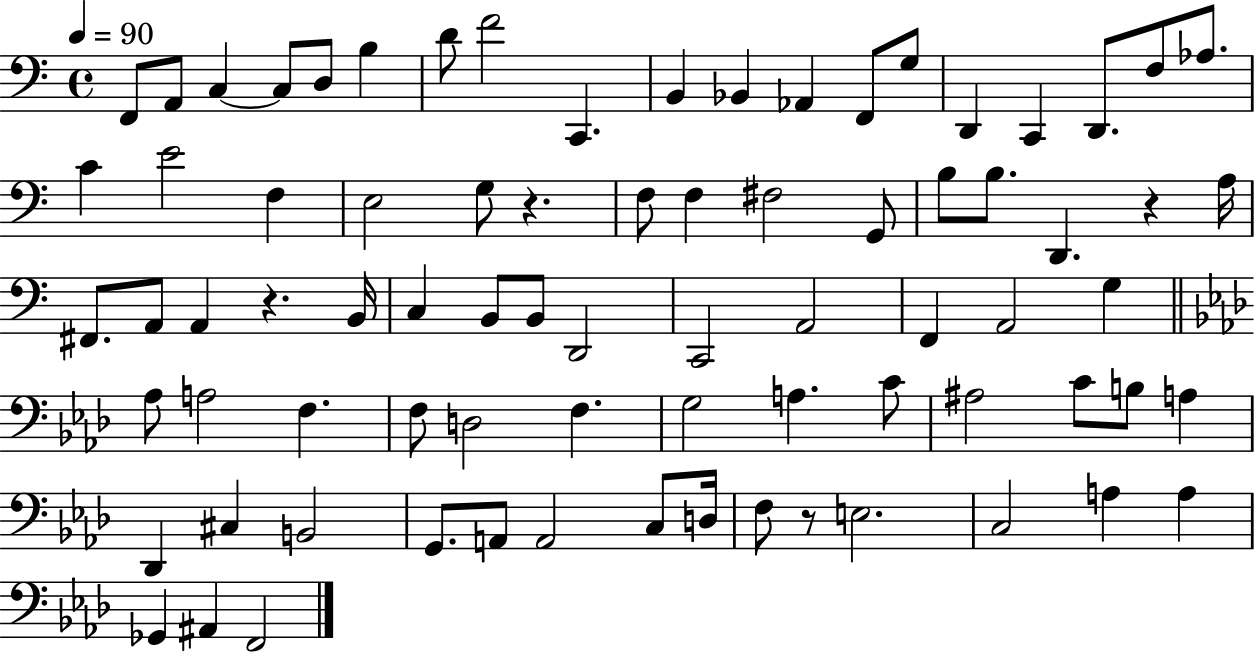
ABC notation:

X:1
T:
M:C
L:1/8
Q:1/4=90
K:C clef=bass
F,, A,, C,2- C, D, B,2 | D F4 C,,3 | B,,2 _B,,2 _A,,2 F,, G, | D,,2 C,,2 D,,3/2 F, _A,3/2 |
C2 E4 F,2 | E,4 G, z3 | F, F,2 ^F,4 G,, | B, B,3/2 D,,3 z2 A,/2 |
^F,,3/2 A,, A,,2 z3 B,,/2 | C,2 B,, B,, D,,4 | C,,4 A,,4 | F,,2 A,,4 G,2 ||
K:Fm clef=bass
A, =A,4 F,3 | F, =D,4 F,3 | G,4 =A,3 C | ^A,4 C =B, =A,2 |
D,,2 ^C,2 =B,,4 | G,,3/2 =A,, =A,,4 C, =D,/2 | F, z =E,6 | C,4 =A,2 =A,2 |
_G,,2 ^A,,2 F,,4 |]